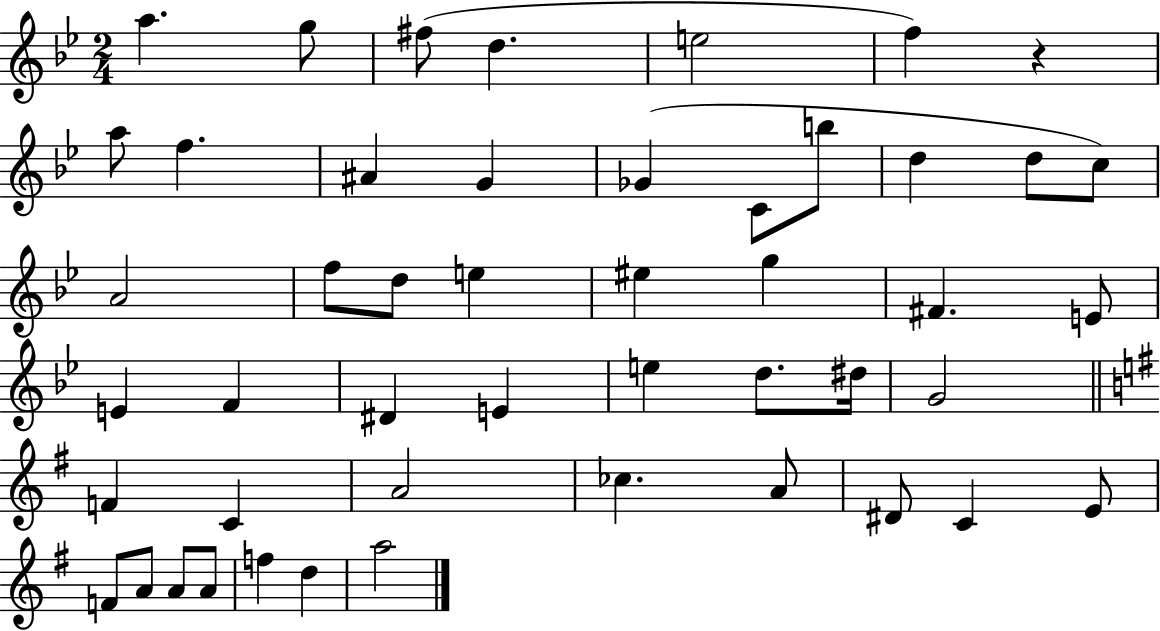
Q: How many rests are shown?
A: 1